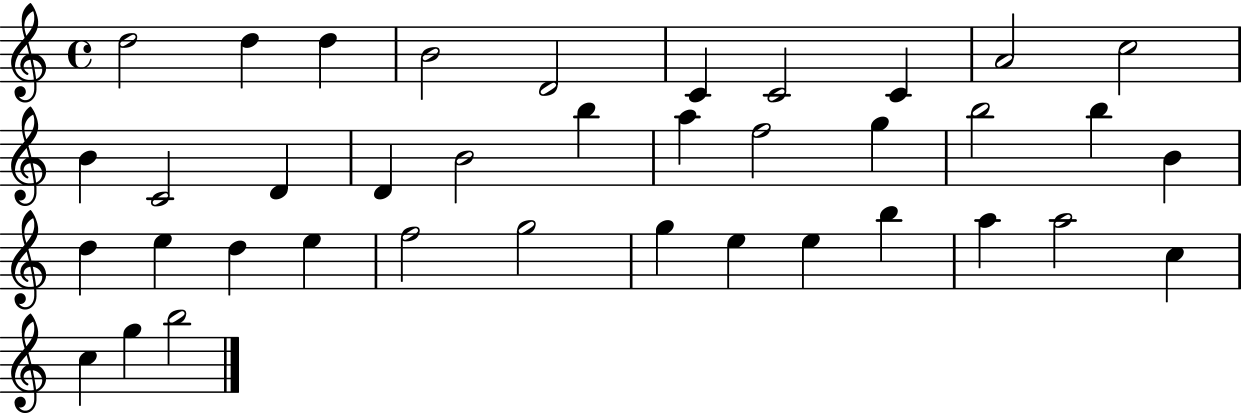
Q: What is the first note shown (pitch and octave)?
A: D5